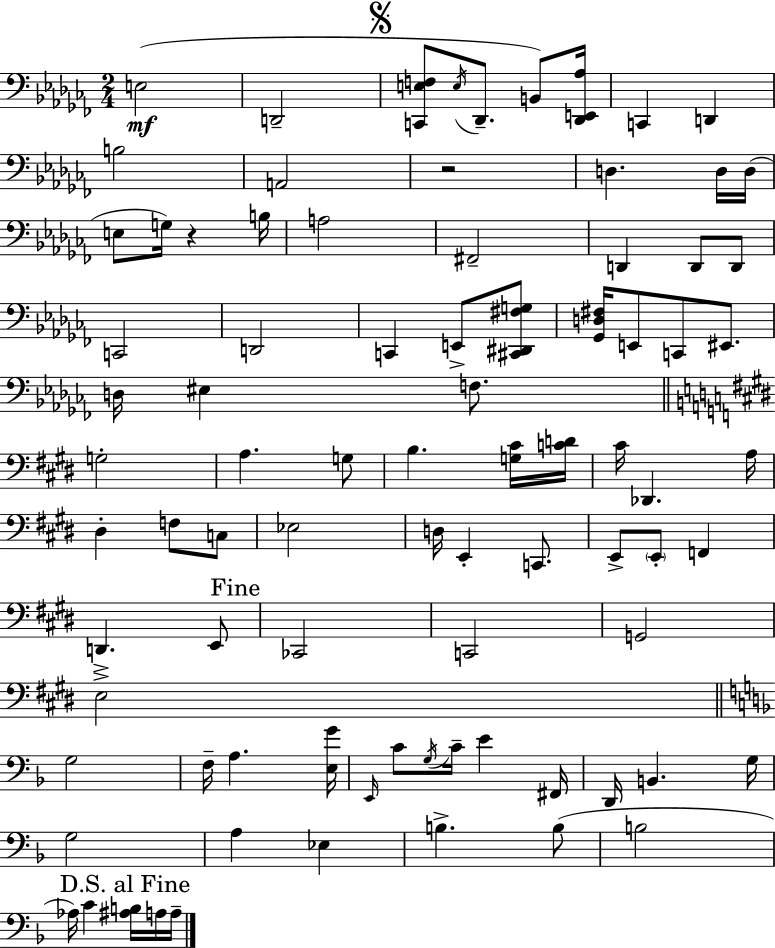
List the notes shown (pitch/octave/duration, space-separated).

E3/h D2/h [C2,E3,F3]/e {E3/s} Db2/e. B2/e [Db2,E2,Ab3]/s C2/q D2/q B3/h A2/h R/h D3/q. D3/s D3/s E3/e G3/s R/q B3/s A3/h F#2/h D2/q D2/e D2/e C2/h D2/h C2/q E2/e [C#2,D#2,F#3,G3]/e [Gb2,D3,F#3]/s E2/e C2/e E#2/e. D3/s E#3/q F3/e. G3/h A3/q. G3/e B3/q. [G3,C#4]/s [C4,D4]/s C#4/s Db2/q. A3/s D#3/q F3/e C3/e Eb3/h D3/s E2/q C2/e. E2/e E2/e F2/q D2/q. E2/e Cb2/h C2/h G2/h E3/h G3/h F3/s A3/q. [E3,G4]/s {E2/s} C4/e {G3/s} C4/s E4/q F#2/s D2/s B2/q. G3/s G3/h A3/q Eb3/q B3/q. B3/e B3/h Ab3/s C4/q [A#3,B3]/s A3/s A3/s